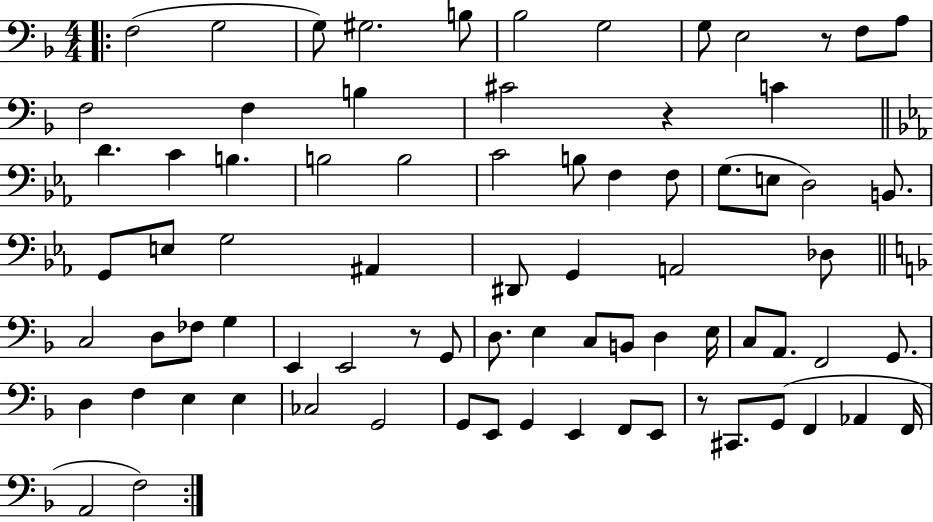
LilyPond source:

{
  \clef bass
  \numericTimeSignature
  \time 4/4
  \key f \major
  \repeat volta 2 { \bar ".|:" f2( g2 | g8) gis2. b8 | bes2 g2 | g8 e2 r8 f8 a8 | \break f2 f4 b4 | cis'2 r4 c'4 | \bar "||" \break \key c \minor d'4. c'4 b4. | b2 b2 | c'2 b8 f4 f8 | g8.( e8 d2) b,8. | \break g,8 e8 g2 ais,4 | dis,8 g,4 a,2 des8 | \bar "||" \break \key f \major c2 d8 fes8 g4 | e,4 e,2 r8 g,8 | d8. e4 c8 b,8 d4 e16 | c8 a,8. f,2 g,8. | \break d4 f4 e4 e4 | ces2 g,2 | g,8 e,8 g,4 e,4 f,8 e,8 | r8 cis,8. g,8( f,4 aes,4 f,16 | \break a,2 f2) | }
}